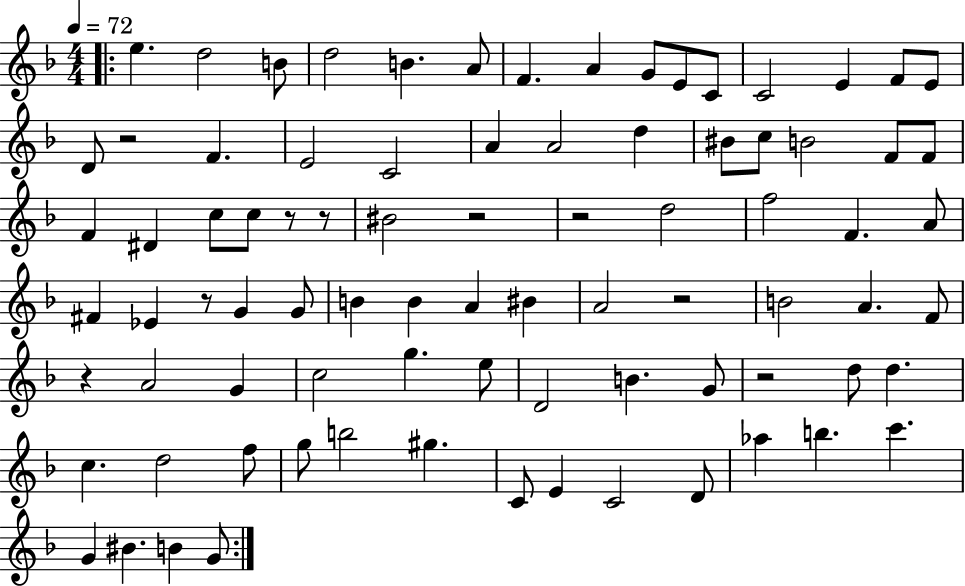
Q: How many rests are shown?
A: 9